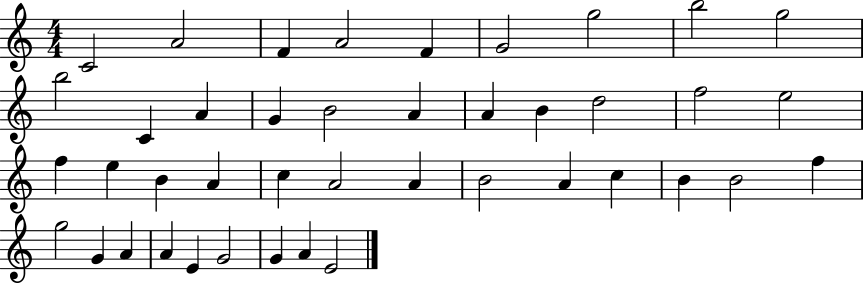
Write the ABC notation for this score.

X:1
T:
M:4/4
L:1/8
K:C
C4 A4 | F2 A4 F2 | G4 g4 | b4 g4 |
b4 C2 A2 | G2 B4 A2 | A2 B2 d4 | f4 e4 |
f2 e2 B2 A2 | c2 A4 A2 | B4 A2 c2 | B2 B4 f2 |
g4 G2 A2 | A2 E2 G4 | G2 A2 E4 |]